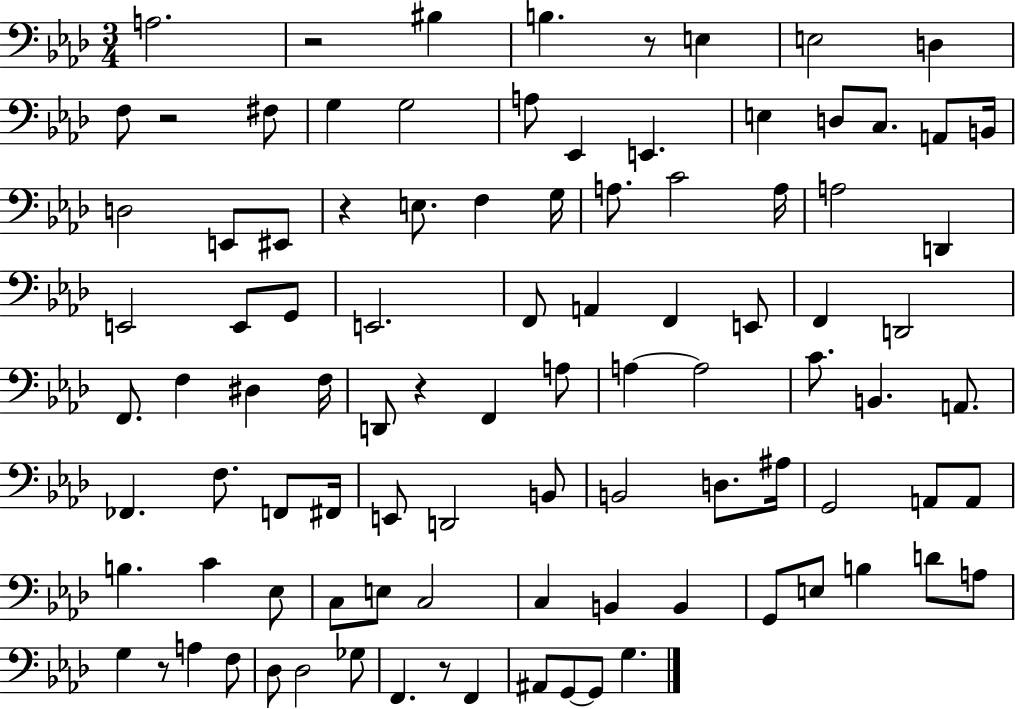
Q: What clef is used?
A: bass